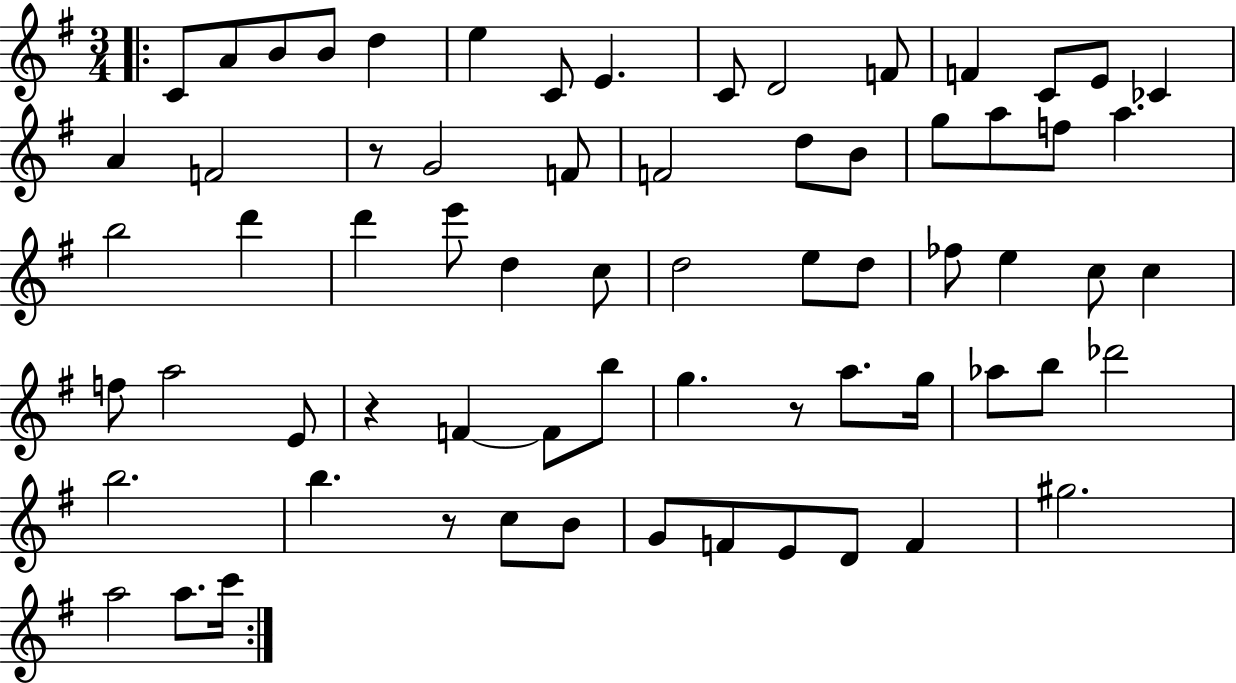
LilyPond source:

{
  \clef treble
  \numericTimeSignature
  \time 3/4
  \key g \major
  \repeat volta 2 { \bar ".|:" c'8 a'8 b'8 b'8 d''4 | e''4 c'8 e'4. | c'8 d'2 f'8 | f'4 c'8 e'8 ces'4 | \break a'4 f'2 | r8 g'2 f'8 | f'2 d''8 b'8 | g''8 a''8 f''8 a''4. | \break b''2 d'''4 | d'''4 e'''8 d''4 c''8 | d''2 e''8 d''8 | fes''8 e''4 c''8 c''4 | \break f''8 a''2 e'8 | r4 f'4~ f'8 b''8 | g''4. r8 a''8. g''16 | aes''8 b''8 des'''2 | \break b''2. | b''4. r8 c''8 b'8 | g'8 f'8 e'8 d'8 f'4 | gis''2. | \break a''2 a''8. c'''16 | }
}